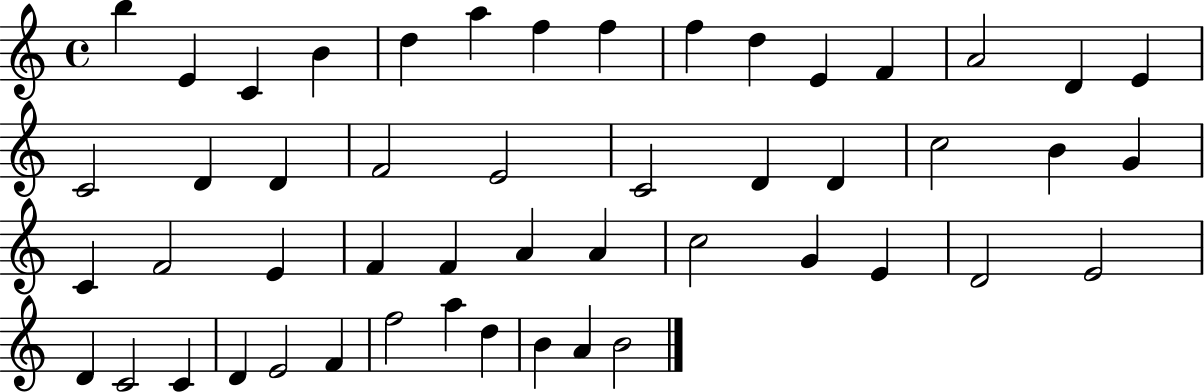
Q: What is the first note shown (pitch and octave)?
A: B5